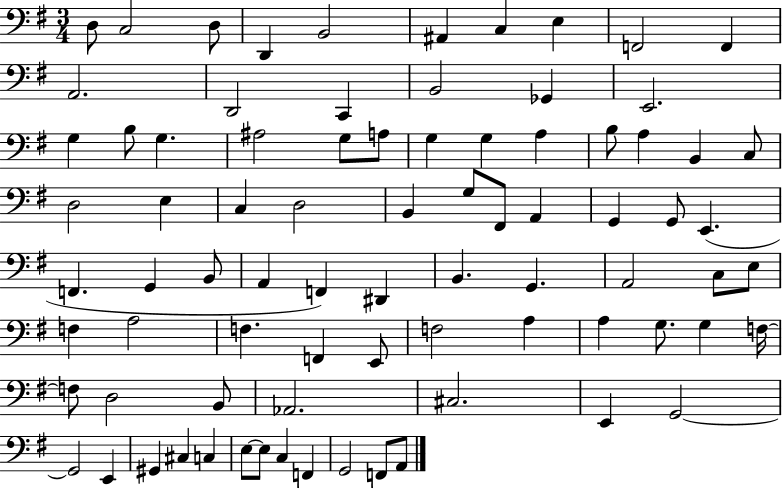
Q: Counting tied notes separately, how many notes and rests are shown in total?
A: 81